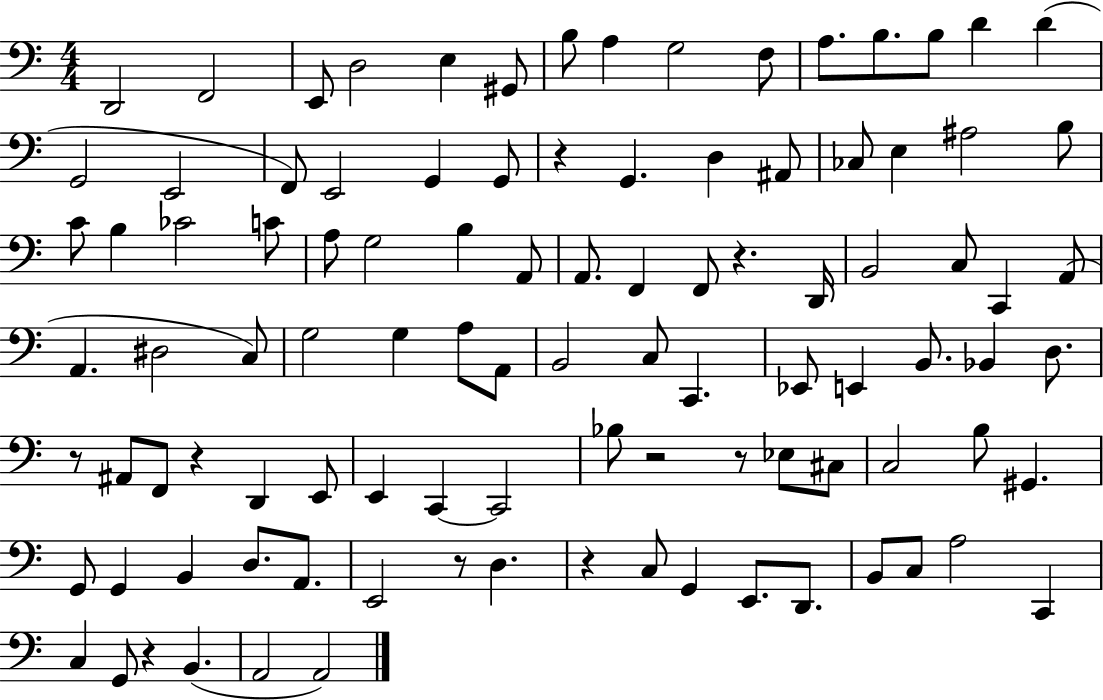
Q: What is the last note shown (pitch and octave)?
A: A2